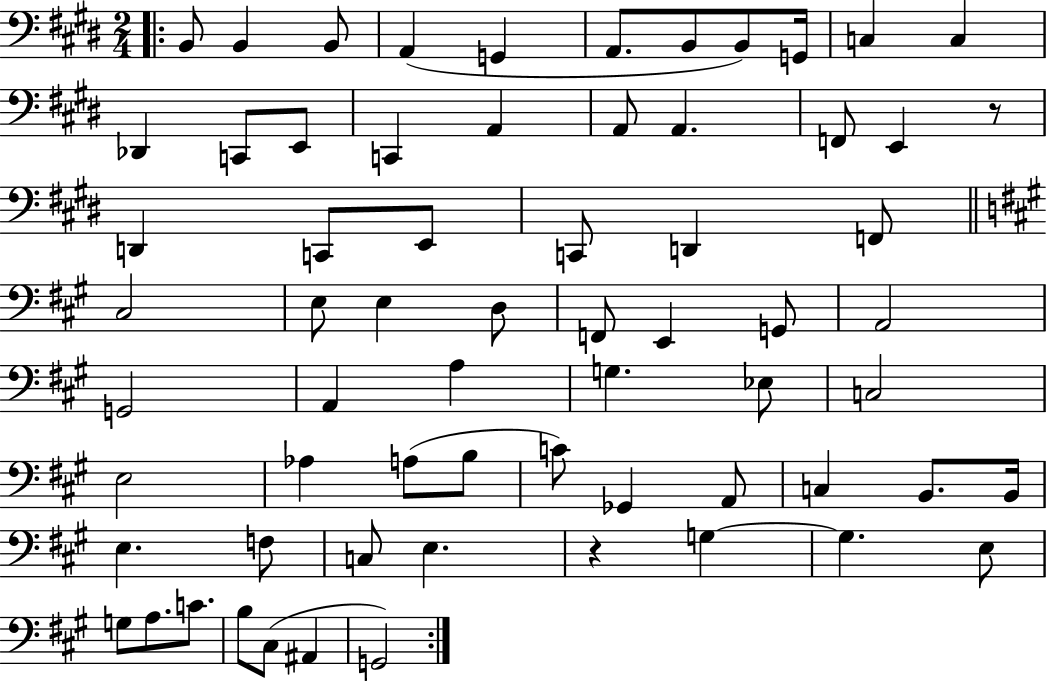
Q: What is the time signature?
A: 2/4